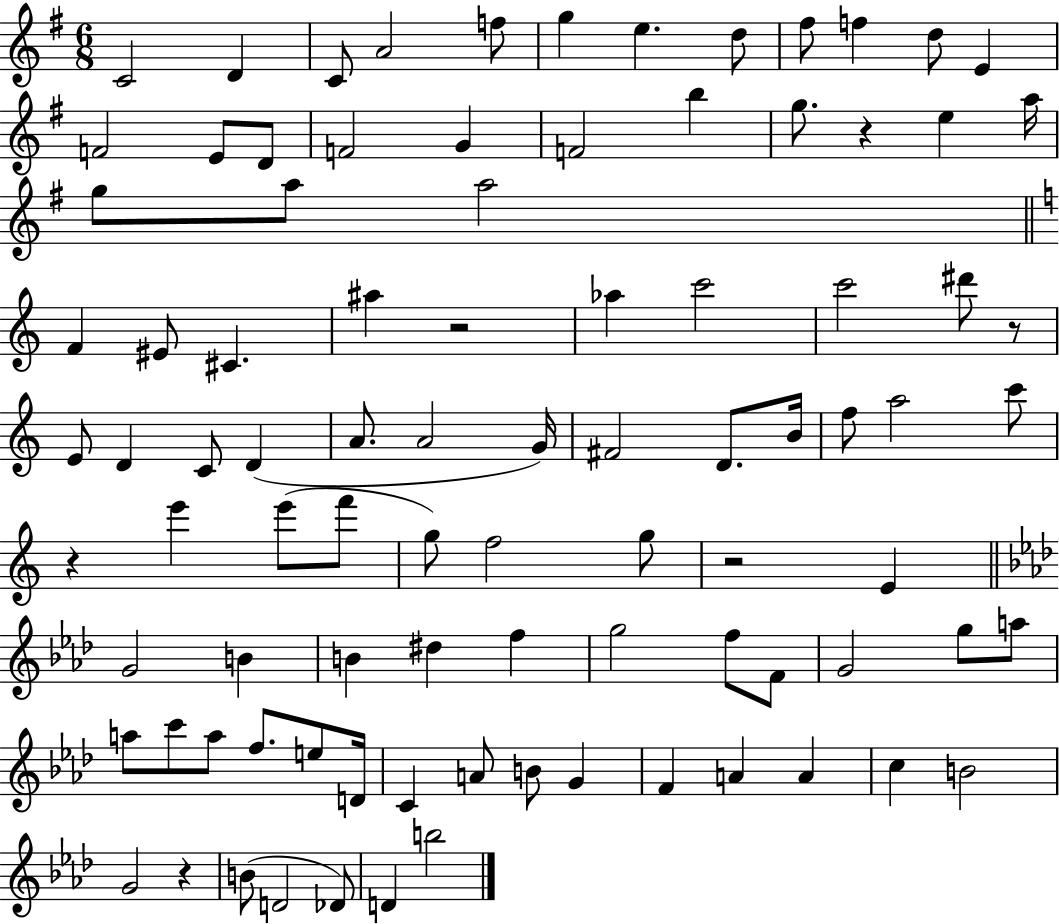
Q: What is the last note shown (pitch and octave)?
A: B5